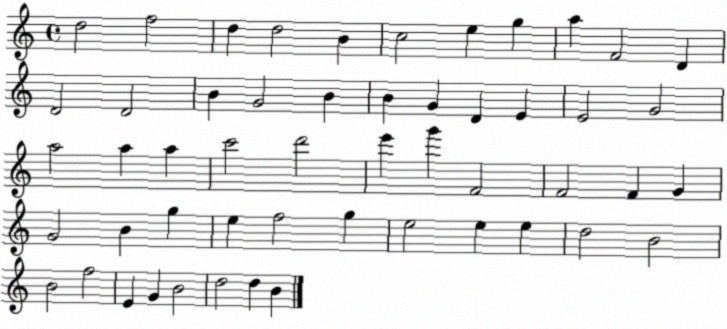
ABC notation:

X:1
T:
M:C
L:1/8
K:C
d4 f4 | d2 d4 B2 | c4 e2 g2 | a2 F4 D2 |
D4 D4 | B2 G4 B2 | B2 G2 D2 E2 | E4 G4 |
a4 a2 a2 | c'4 d'4 | e'2 g'2 F4 | F4 F2 G2 |
G4 B2 g2 | e2 f4 g2 | e4 e2 e2 | d4 B4 |
B4 f4 | E2 G2 B4 | d4 d2 B2 |]